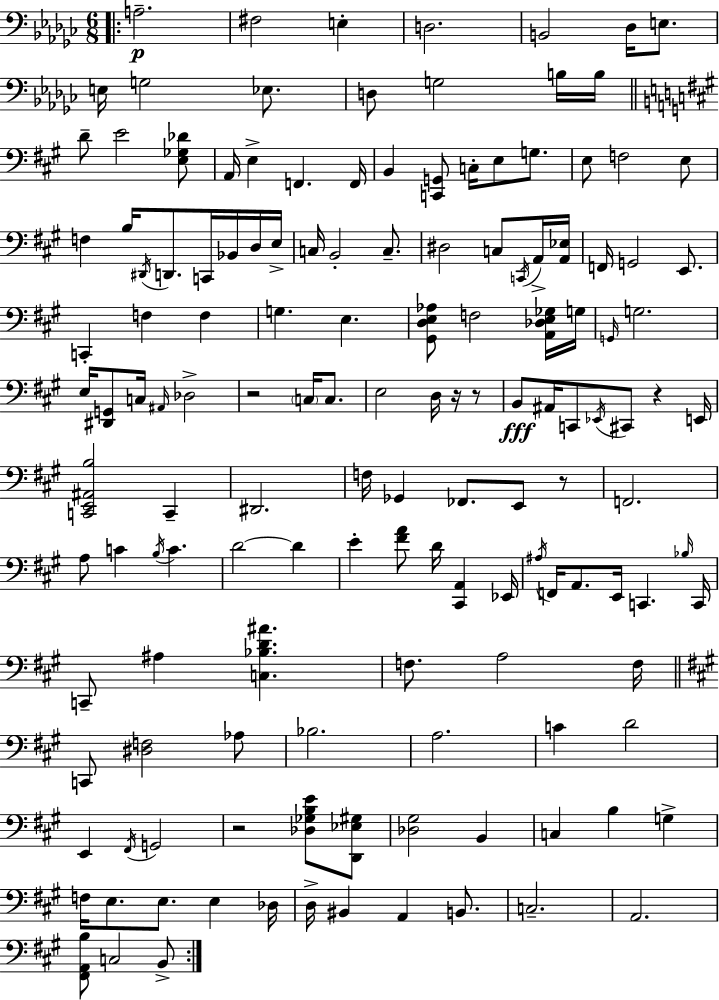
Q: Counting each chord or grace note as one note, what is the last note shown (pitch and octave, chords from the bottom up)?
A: B2